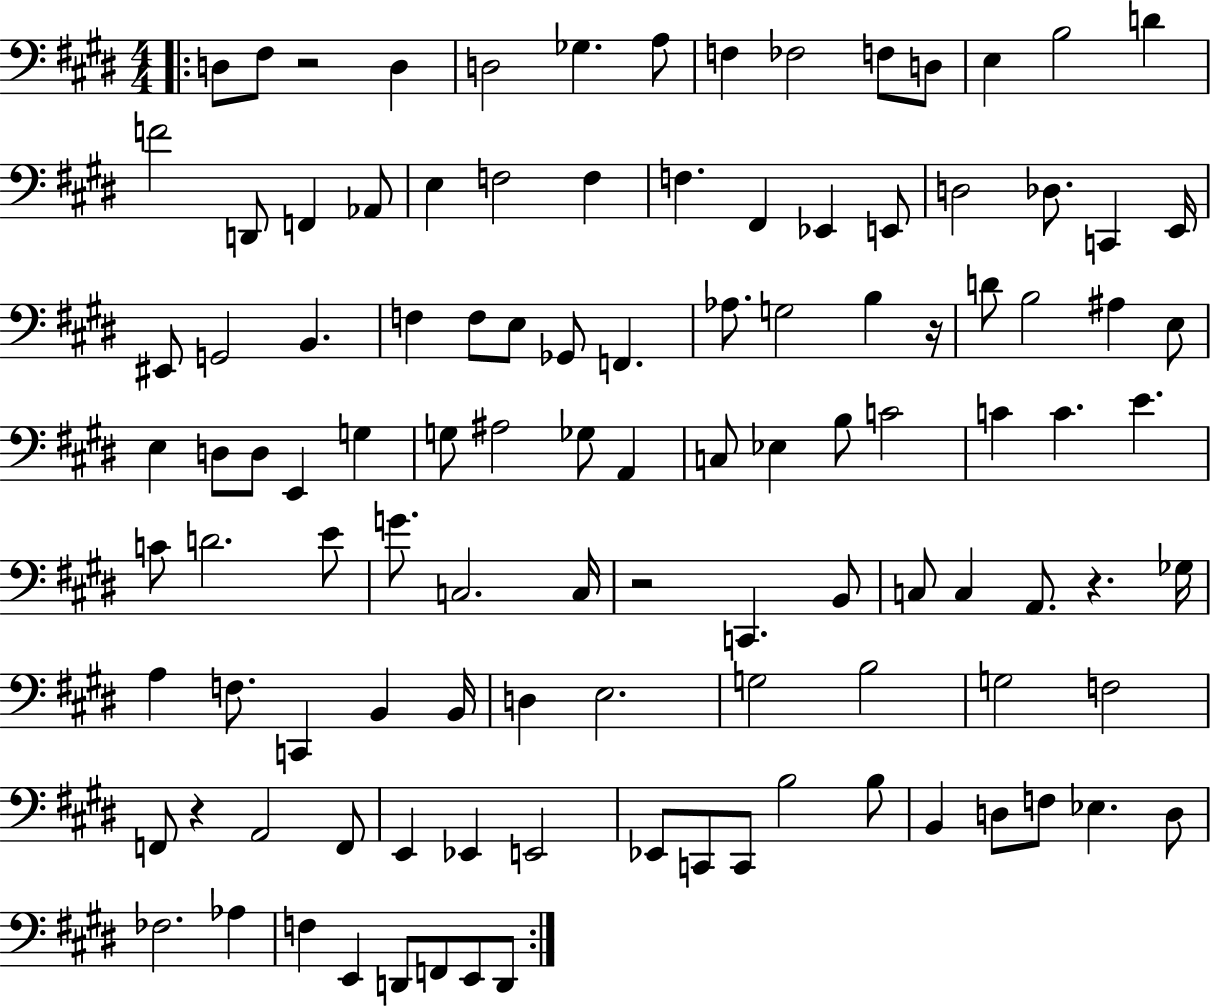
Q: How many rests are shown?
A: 5